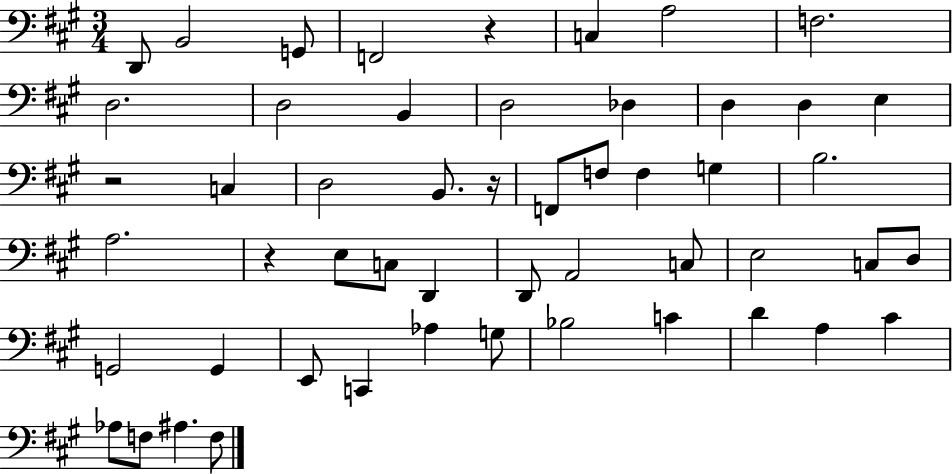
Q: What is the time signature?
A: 3/4